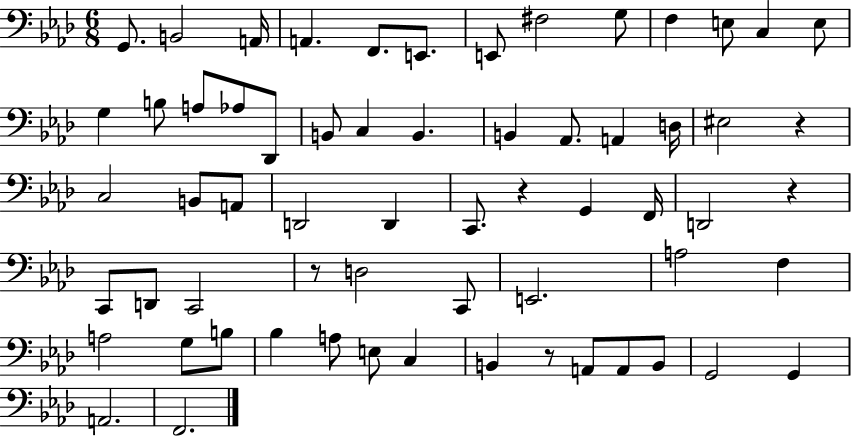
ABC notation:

X:1
T:
M:6/8
L:1/8
K:Ab clef=bass
G,,3/2 =B,,4 =A,,/2 | =A,,3 F,,3/2 =E,,3/2 | =E,, ^F,4 G, | F,2 =E, C,2 =E, |
G,2 =B, =A, _A, D,, | =B,, C,2 =B,,3 | =B,,2 A,,3/2 =A,,2 =D,/2 | ^E,4 z2 |
C,4 =B,, =A,, | =D,,4 =D,,2 | C,,3/2 z2 G,,2 F,,/2 | =D,,4 z2 |
C,, =D,, C,,4 | z =D,4 C,, | =E,,6 | =A,4 F,2 |
=A,4 G, =B, | B,2 =A, =E, C,2 | =B,,2 z =A,, =A,, =B,, | G,,4 G,,2 |
=A,,6 | F,,6 |]